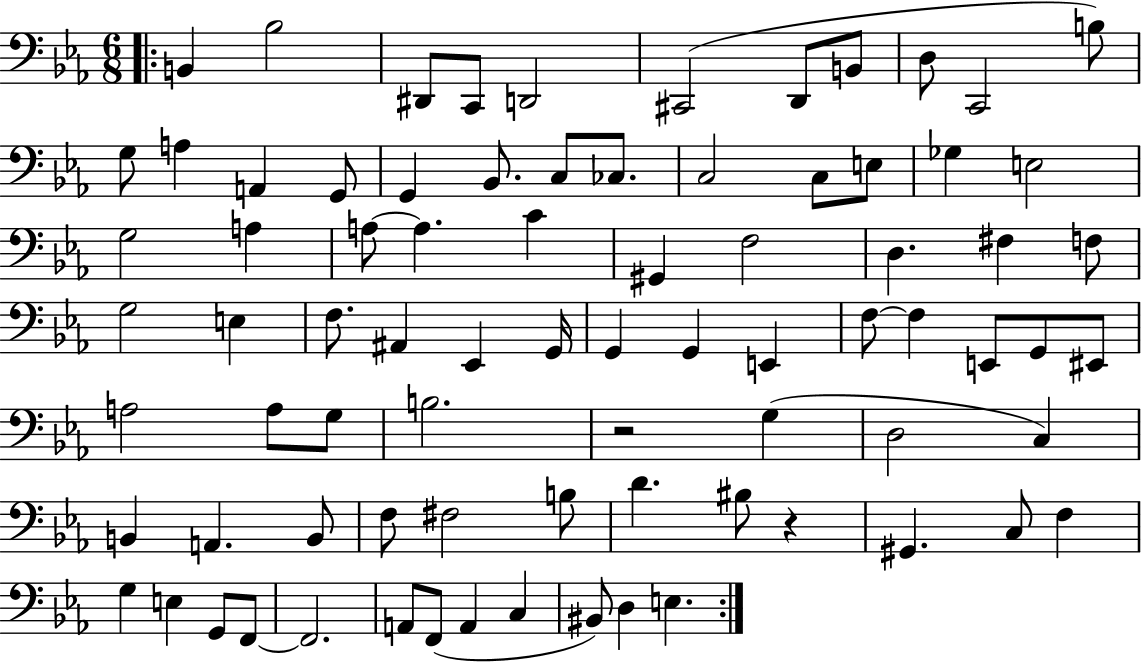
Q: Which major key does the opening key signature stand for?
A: Eb major